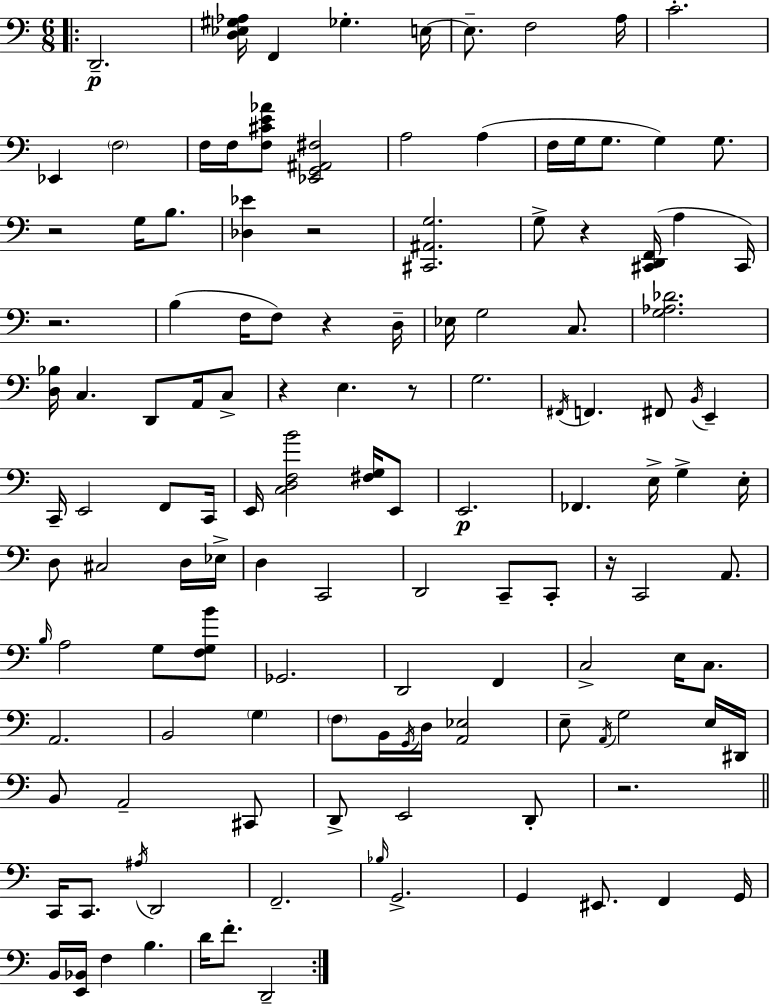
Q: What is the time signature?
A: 6/8